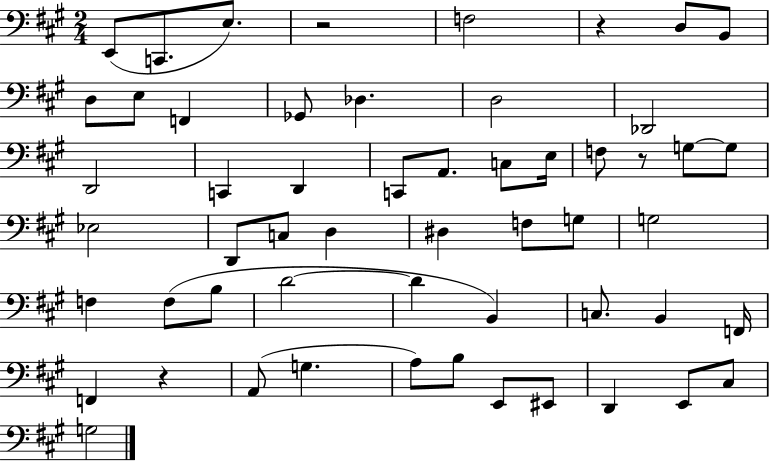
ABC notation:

X:1
T:
M:2/4
L:1/8
K:A clef=bass
(E,, =C,,3/2 E,3/2) | z4 | =F,4 | z2 D, B,, |
D, E, =F,,2 | _G,, _D,3 | D,4 | _D,,4 |
D,,4 | =C,,2 D,,2 | =C,, A,,3/2 =C, E,/2 | =F, z =G,- =G, |
_E,4 | D,, =C, D,2 | ^D,2 =F, =G, | =G,4 |
=F,2 (=F, B, | D4- | D2 B,,2) | =C,3/2 B,,2 =F,,/2 |
=F,,2 z2 | (A,, =G,3 | A,) B, E,, ^E,, | D,,2 E,, C, |
=G,4 |]